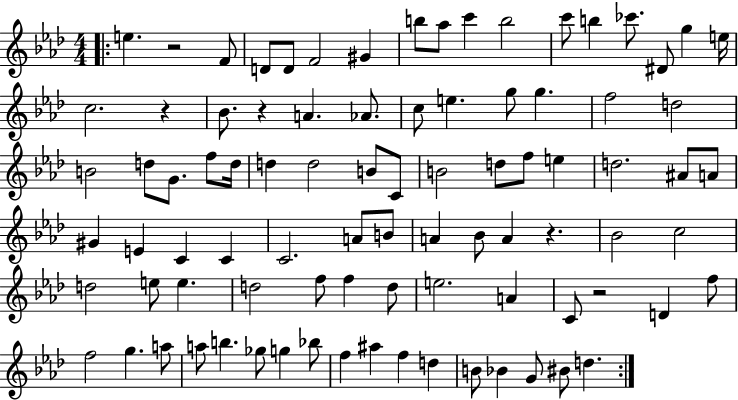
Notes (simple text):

E5/q. R/h F4/e D4/e D4/e F4/h G#4/q B5/e Ab5/e C6/q B5/h C6/e B5/q Cb6/e. D#4/e G5/q E5/s C5/h. R/q Bb4/e. R/q A4/q. Ab4/e. C5/e E5/q. G5/e G5/q. F5/h D5/h B4/h D5/e G4/e. F5/e D5/s D5/q D5/h B4/e C4/e B4/h D5/e F5/e E5/q D5/h. A#4/e A4/e G#4/q E4/q C4/q C4/q C4/h. A4/e B4/e A4/q Bb4/e A4/q R/q. Bb4/h C5/h D5/h E5/e E5/q. D5/h F5/e F5/q D5/e E5/h. A4/q C4/e R/h D4/q F5/e F5/h G5/q. A5/e A5/e B5/q. Gb5/e G5/q Bb5/e F5/q A#5/q F5/q D5/q B4/e Bb4/q G4/e B#4/e D5/q.